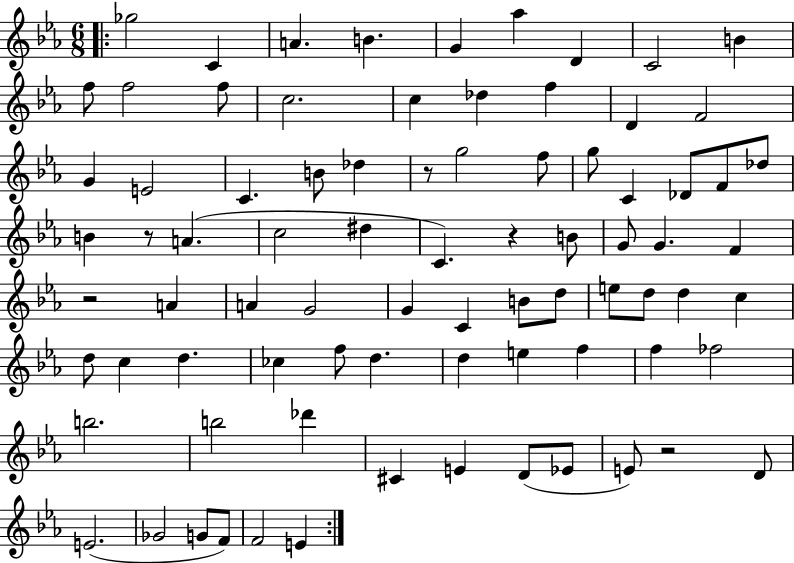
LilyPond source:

{
  \clef treble
  \numericTimeSignature
  \time 6/8
  \key ees \major
  \repeat volta 2 { \bar ".|:" ges''2 c'4 | a'4. b'4. | g'4 aes''4 d'4 | c'2 b'4 | \break f''8 f''2 f''8 | c''2. | c''4 des''4 f''4 | d'4 f'2 | \break g'4 e'2 | c'4. b'8 des''4 | r8 g''2 f''8 | g''8 c'4 des'8 f'8 des''8 | \break b'4 r8 a'4.( | c''2 dis''4 | c'4.) r4 b'8 | g'8 g'4. f'4 | \break r2 a'4 | a'4 g'2 | g'4 c'4 b'8 d''8 | e''8 d''8 d''4 c''4 | \break d''8 c''4 d''4. | ces''4 f''8 d''4. | d''4 e''4 f''4 | f''4 fes''2 | \break b''2. | b''2 des'''4 | cis'4 e'4 d'8( ees'8 | e'8) r2 d'8 | \break e'2.( | ges'2 g'8 f'8) | f'2 e'4 | }
}